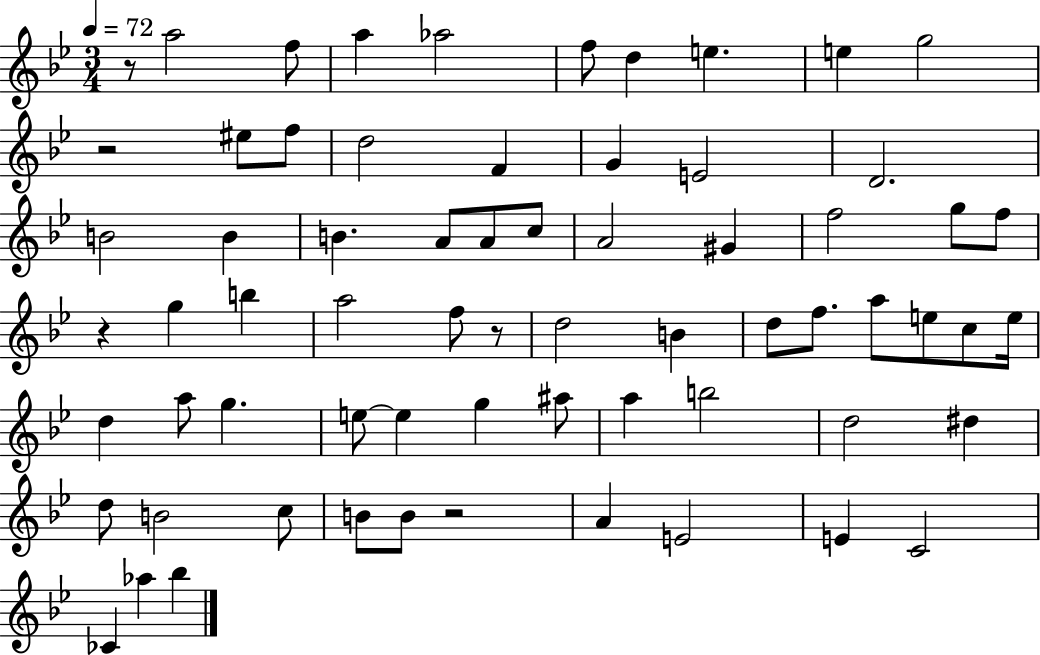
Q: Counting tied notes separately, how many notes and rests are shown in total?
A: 67